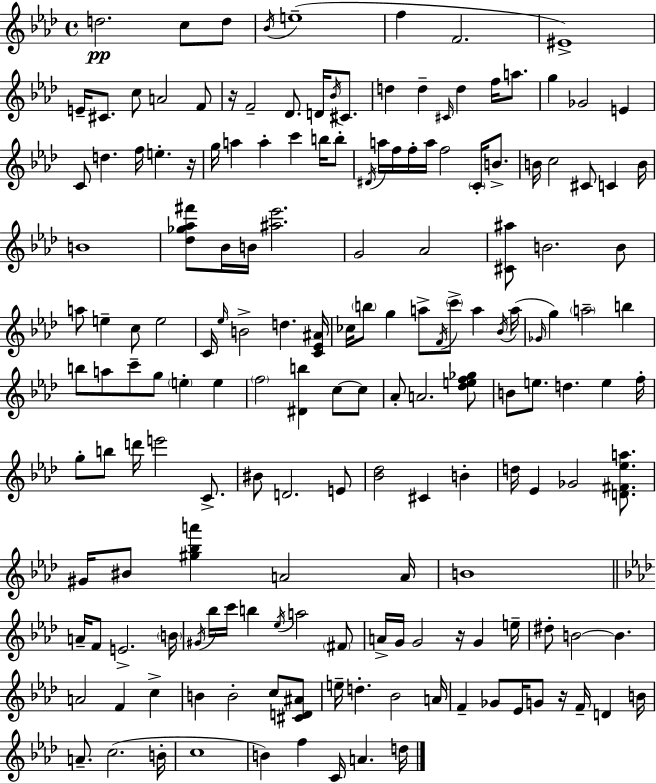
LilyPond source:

{
  \clef treble
  \time 4/4
  \defaultTimeSignature
  \key f \minor
  d''2.\pp c''8 d''8 | \acciaccatura { bes'16 } e''1--( | f''4 f'2. | eis'1->) | \break e'16-- cis'8. c''8 a'2 f'8 | r16 f'2-- des'8. d'16 \acciaccatura { bes'16 } cis'8. | d''4 d''4-- \grace { cis'16 } d''4 f''16 a''8. | g''4 ges'2 e'4 | \break c'8 d''4. f''16 e''4.-. r16 | g''16 a''4 a''4-. c'''4 b''16 b''8-. | \acciaccatura { dis'16 } a''16 f''16 f''16-. a''16 f''2 \parenthesize c'16-. b'8.-> | b'16 c''2 cis'8 c'4 b'16 | \break b'1 | <des'' ges'' aes'' fis'''>8 bes'16 b'16 <ais'' ees'''>2. | g'2 aes'2 | <cis' ais''>8 b'2. b'8 | \break a''8 e''4-- c''8 e''2 | c'16 \grace { ees''16 } b'2-> d''4. <c' ees' ais'>16 | ces''16 \parenthesize b''8 g''4 a''8-> \acciaccatura { f'16 } \parenthesize c'''8-> a''4 \acciaccatura { bes'16 } a''16( | \grace { ges'16 } g''4) \parenthesize a''2-- b''4 | \break b''8 a''8 c'''8-- g''8 \parenthesize e''4-. e''4 | \parenthesize f''2 <dis' b''>4 c''8~ c''8 | aes'8-. a'2. <des'' e'' f'' ges''>8 | b'8 e''8. d''4. e''4 f''16-. | \break g''8-. b''8 d'''16 e'''2 c'8.-> | bis'8 d'2. e'8 | <bes' des''>2 cis'4 b'4-. | d''16 ees'4 ges'2 <d' fis' ees'' a''>8. | \break gis'16 bis'8 <gis'' bes'' a'''>4 a'2 a'16 | b'1 | \bar "||" \break \key aes \major a'16-- f'8 e'2.-> \parenthesize b'16 | \acciaccatura { gis'16 } bes''16 c'''16 b''4 \acciaccatura { ees''16 } a''2 \parenthesize fis'8 | a'16-> g'16 g'2 r16 g'4 e''16-- | dis''8-. b'2~ b'4. | \break a'2 f'4 c''4-> | b'4 b'2-. c''8 <cis' d' ais'>8 | e''16-- d''4.-. bes'2 a'16 | f'4-- ges'8 ees'16 g'8 r16 f'16-- d'4 b'16 | \break a'8.-- c''2.( b'16-. | c''1 | b'4) f''4 c'16 a'4. d''16 | \bar "|."
}